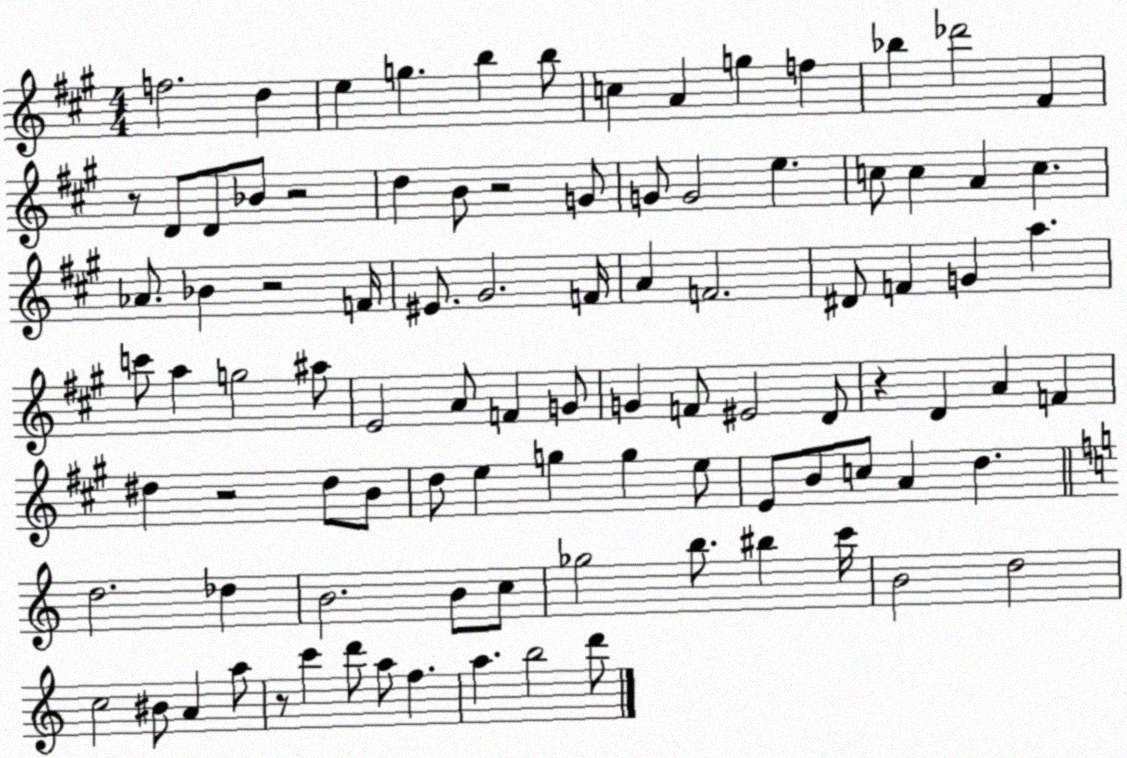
X:1
T:
M:4/4
L:1/8
K:A
=f6 d2 | e2 =g3 b2 b | =c2 A2 =g2 =f2 | _b2 _d'4 F2 |
z D D _B z4 | d2 B z4 =G | =G =G4 e3 | =c =c2 A2 =c3 |
_A3/2 _B2 z4 =F/2 | ^E3/2 G6 =F/2 | A2 =F6 | ^D =F2 =G2 a3 |
=c' a2 =g4 ^a | E4 A =F2 =G | =G2 =F ^E4 D | z2 D2 A2 =F2 |
^d2 z4 ^d B | d e2 =g2 =g2 e | E B =c A2 d3 ||
K:C
d6 _d2 | B6 B c | _g4 b3/2 ^b2 c'/2 | B4 d4 |
c4 ^B A2 a | z c'2 d' a f3 | a3 b4 d' |]